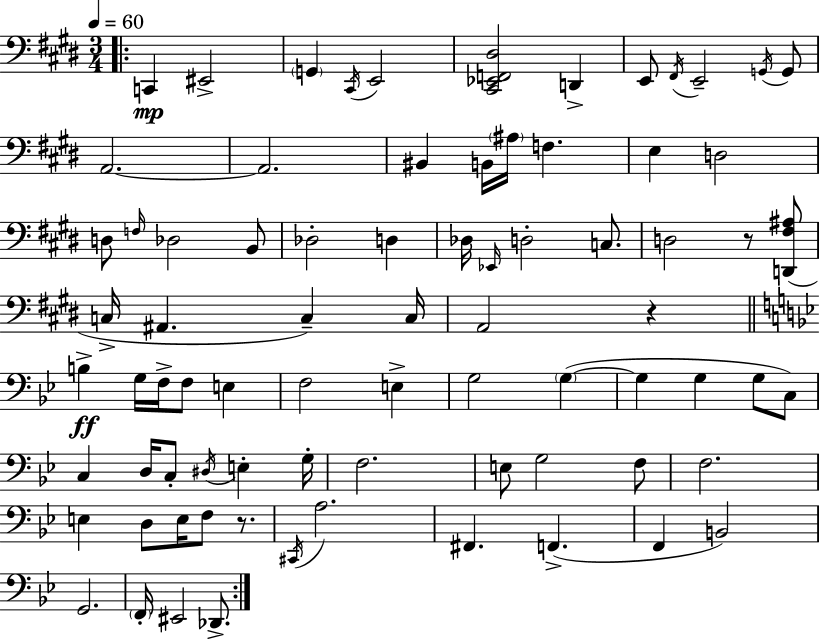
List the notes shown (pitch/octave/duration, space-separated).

C2/q E#2/h G2/q {C#2/s} E2/h [C#2,Eb2,F2,D#3]/h D2/q E2/e {F#2/s} E2/h {G2/s} G2/e A2/h. A2/h. B#2/q B2/s A#3/s F3/q. E3/q D3/h D3/e {F3/s} Db3/h B2/e Db3/h D3/q Db3/s {Eb2/s} D3/h C3/e. D3/h R/e [D2,F#3,A#3]/e C3/s A#2/q. C3/q C3/s A2/h R/q B3/q G3/s F3/s F3/e E3/q F3/h E3/q G3/h G3/q G3/q G3/q G3/e C3/e C3/q D3/s C3/e {D#3/s} E3/q G3/s F3/h. E3/e G3/h F3/e F3/h. E3/q D3/e E3/s F3/e R/e. {C#2/s} A3/h. F#2/q. F2/q. F2/q B2/h G2/h. F2/s E#2/h Db2/e.